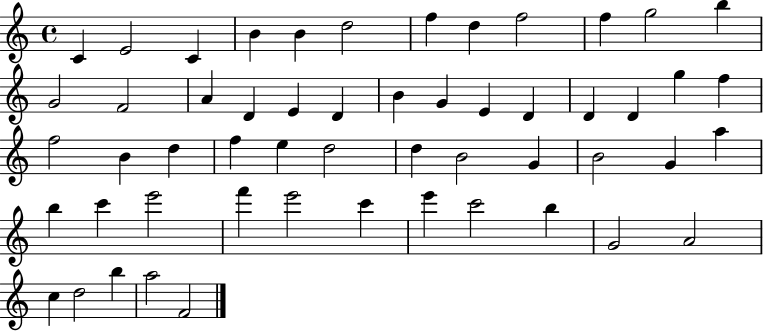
X:1
T:
M:C
L:1/8
K:C
C2 E4 C2 | B2 B2 d4 | f2 d2 f4 | f2 g4 b2 |
G4 F4 | A2 D2 E2 D2 | B2 G2 E2 D2 | D2 D2 g2 f2 |
f4 B2 d2 | f2 e2 d4 | d2 B4 G2 | B4 G2 a2 |
b2 c'2 e'4 | f'2 e'4 c'2 | e'2 c'4 b2 | G4 A4 |
c2 d4 b2 | a4 F4 |]